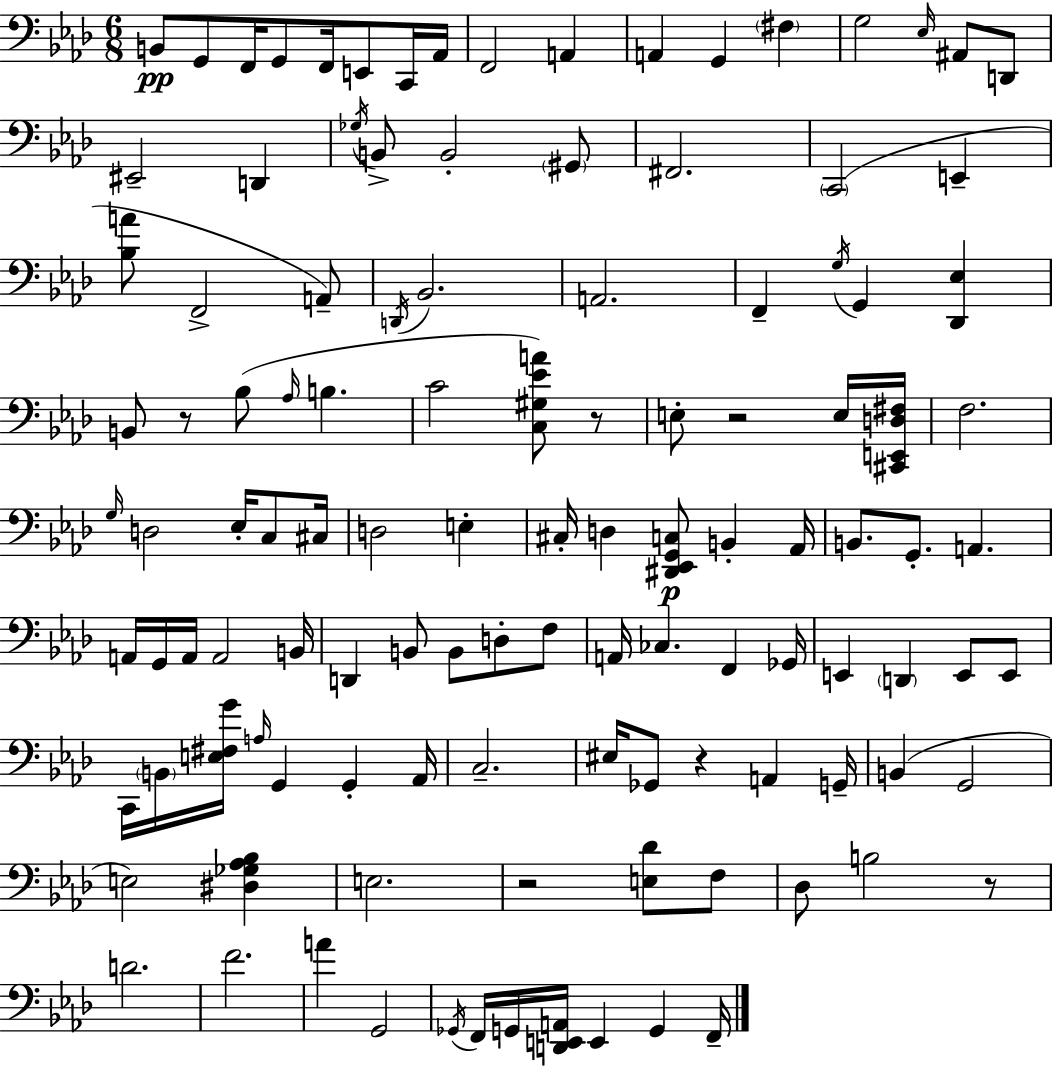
{
  \clef bass
  \numericTimeSignature
  \time 6/8
  \key f \minor
  b,8\pp g,8 f,16 g,8 f,16 e,8 c,16 aes,16 | f,2 a,4 | a,4 g,4 \parenthesize fis4 | g2 \grace { ees16 } ais,8 d,8 | \break eis,2-- d,4 | \acciaccatura { ges16 } b,8-> b,2-. \parenthesize gis,8 | fis,2. | \parenthesize c,2( e,4-- | \break <bes a'>8 f,2-> a,8--) | \acciaccatura { d,16 } bes,2. | a,2. | f,4-- \acciaccatura { g16 } g,4 <des, ees>4 | \break b,8 r8 bes8( \grace { aes16 } b4. | c'2 <c gis ees' a'>8) r8 | e8-. r2 e16 <cis, e, d fis>16 | f2. | \break \grace { g16 } d2 ees16-. c8 cis16 | d2 e4-. | cis16-. d4 <dis, ees, g, c>8\p b,4-. aes,16 | b,8. g,8.-. a,4. | \break a,16 g,16 a,16 a,2 b,16 | d,4 b,8 b,8 d8-. f8 | a,16 ces4. f,4 ges,16 | e,4 \parenthesize d,4 e,8 e,8 | \break c,16 \parenthesize b,16 <e fis g'>16 \grace { a16 } g,4 g,4-. aes,16 | c2.-- | eis16 ges,8 r4 a,4 g,16-- | b,4( g,2 | \break e2) <dis ges aes bes>4 | e2. | r2 <e des'>8 f8 | des8 b2 r8 | \break d'2. | f'2. | a'4 g,2 | \acciaccatura { ges,16 } f,16 g,16 <d, e, a,>16 e,4 g,4 f,16-- | \break \bar "|."
}